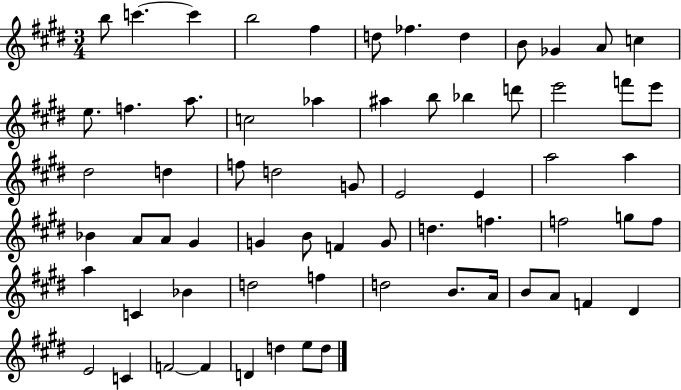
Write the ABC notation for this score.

X:1
T:
M:3/4
L:1/8
K:E
b =c'3- =c'2 | b4 f2 | =d _f3 =d2 | B _G2 A =c2 |
e3/2 =f3 a3/2 | =c4 _a2 | ^a2 b _b2 =d' | e'4 =f' e' |
d4 =d2 | =f =d4 =G | E4 E2 | a4 a2 |
_B2 A A G2 | =G2 B =F2 =G | =d3 =f3 | =f4 =g =f |
a2 =C2 _B2 | =d4 =f2 | =d4 B3/2 A/2 | B A =F2 D2 |
E4 =C2 | =F4- =F2 | =D2 =d2 e =d |]